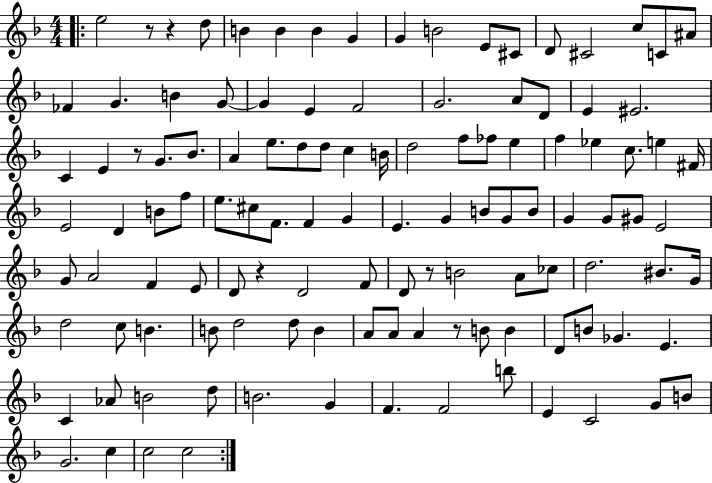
E5/h R/e R/q D5/e B4/q B4/q B4/q G4/q G4/q B4/h E4/e C#4/e D4/e C#4/h C5/e C4/e A#4/e Fb4/q G4/q. B4/q G4/e G4/q E4/q F4/h G4/h. A4/e D4/e E4/q E#4/h. C4/q E4/q R/e G4/e. Bb4/e. A4/q E5/e. D5/e D5/e C5/q B4/s D5/h F5/e Fb5/e E5/q F5/q Eb5/q C5/e. E5/q F#4/s E4/h D4/q B4/e F5/e E5/e. C#5/e F4/e. F4/q G4/q E4/q. G4/q B4/e G4/e B4/e G4/q G4/e G#4/e E4/h G4/e A4/h F4/q E4/e D4/e R/q D4/h F4/e D4/e R/e B4/h A4/e Cb5/e D5/h. B#4/e. G4/s D5/h C5/e B4/q. B4/e D5/h D5/e B4/q A4/e A4/e A4/q R/e B4/e B4/q D4/e B4/e Gb4/q. E4/q. C4/q Ab4/e B4/h D5/e B4/h. G4/q F4/q. F4/h B5/e E4/q C4/h G4/e B4/e G4/h. C5/q C5/h C5/h